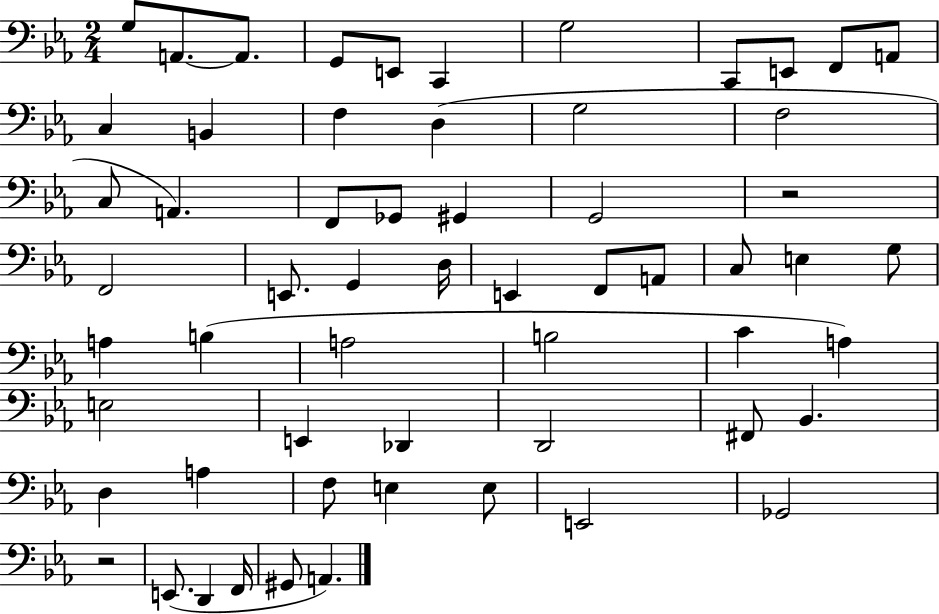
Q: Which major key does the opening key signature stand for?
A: Eb major